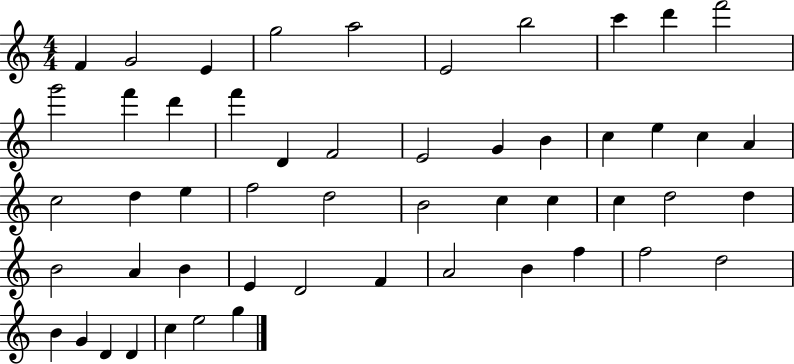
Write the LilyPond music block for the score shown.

{
  \clef treble
  \numericTimeSignature
  \time 4/4
  \key c \major
  f'4 g'2 e'4 | g''2 a''2 | e'2 b''2 | c'''4 d'''4 f'''2 | \break g'''2 f'''4 d'''4 | f'''4 d'4 f'2 | e'2 g'4 b'4 | c''4 e''4 c''4 a'4 | \break c''2 d''4 e''4 | f''2 d''2 | b'2 c''4 c''4 | c''4 d''2 d''4 | \break b'2 a'4 b'4 | e'4 d'2 f'4 | a'2 b'4 f''4 | f''2 d''2 | \break b'4 g'4 d'4 d'4 | c''4 e''2 g''4 | \bar "|."
}